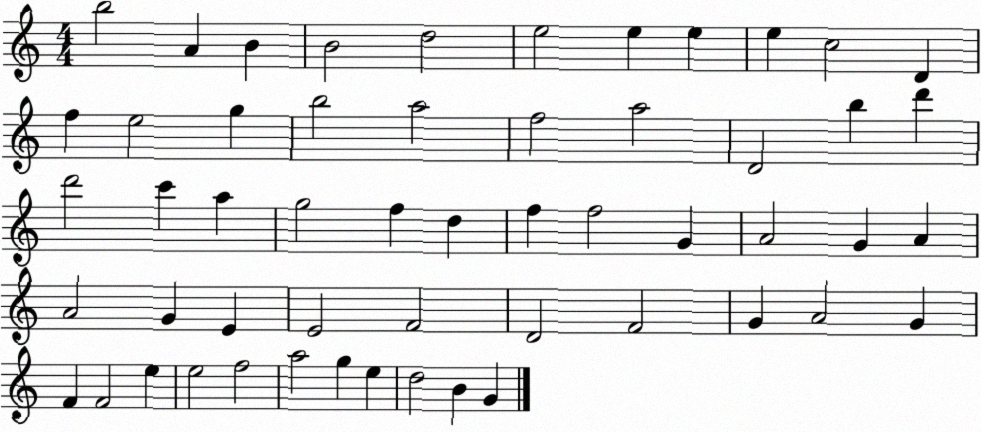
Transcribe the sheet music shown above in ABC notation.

X:1
T:
M:4/4
L:1/8
K:C
b4 A2 B2 | B4 d4 | e4 e2 e2 | e2 c4 D2 |
f2 e4 g2 | b4 a4 | f4 a4 | D4 b2 d'2 |
d'4 c'2 a2 | g4 f2 d2 | f2 f4 G2 | A4 G2 A2 |
A4 G2 E2 | E4 F4 | D4 F4 | G2 A4 G2 |
F2 F4 e2 | e4 f4 | a4 g2 e2 | d4 B2 G2 |]